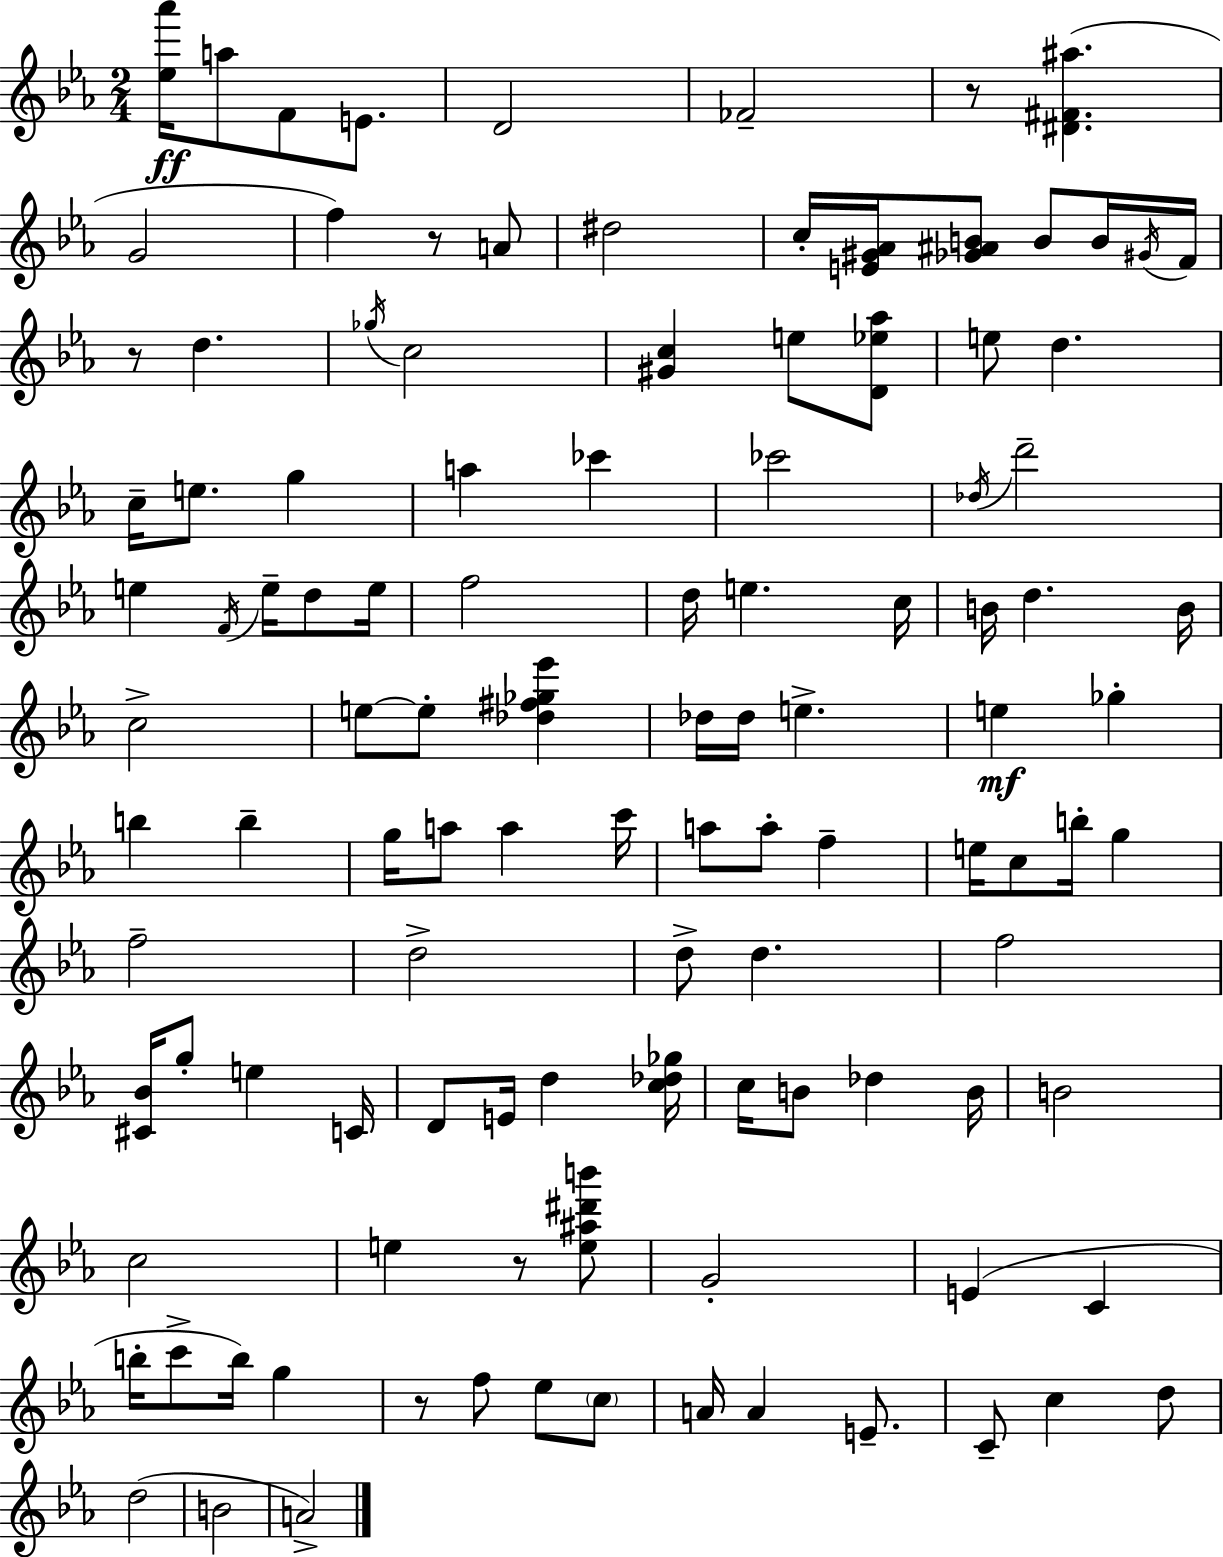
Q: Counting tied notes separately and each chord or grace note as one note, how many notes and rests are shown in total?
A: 113